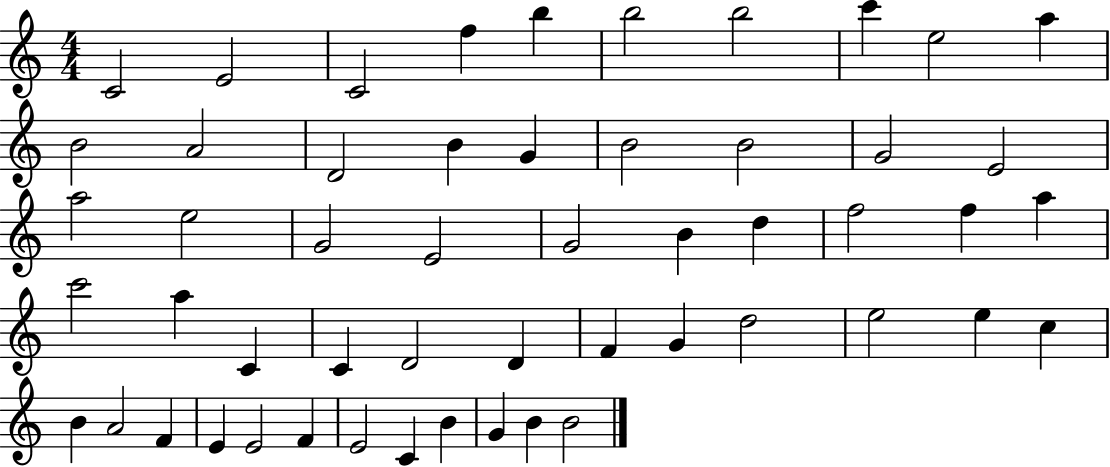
X:1
T:
M:4/4
L:1/8
K:C
C4 E4 | C4 f2 b2 | b4 b4 | c'2 e4 a2 |
B4 A4 | D4 B2 G2 | B4 B4 | G4 E4 |
a4 e4 | G4 E4 | G4 B2 d2 | f4 f2 a2 |
c'4 a2 C2 | C2 D4 D2 | F2 G2 d4 | e4 e2 c2 |
B2 A4 F2 | E2 E4 F2 | E4 C2 B2 | G2 B2 B4 |]